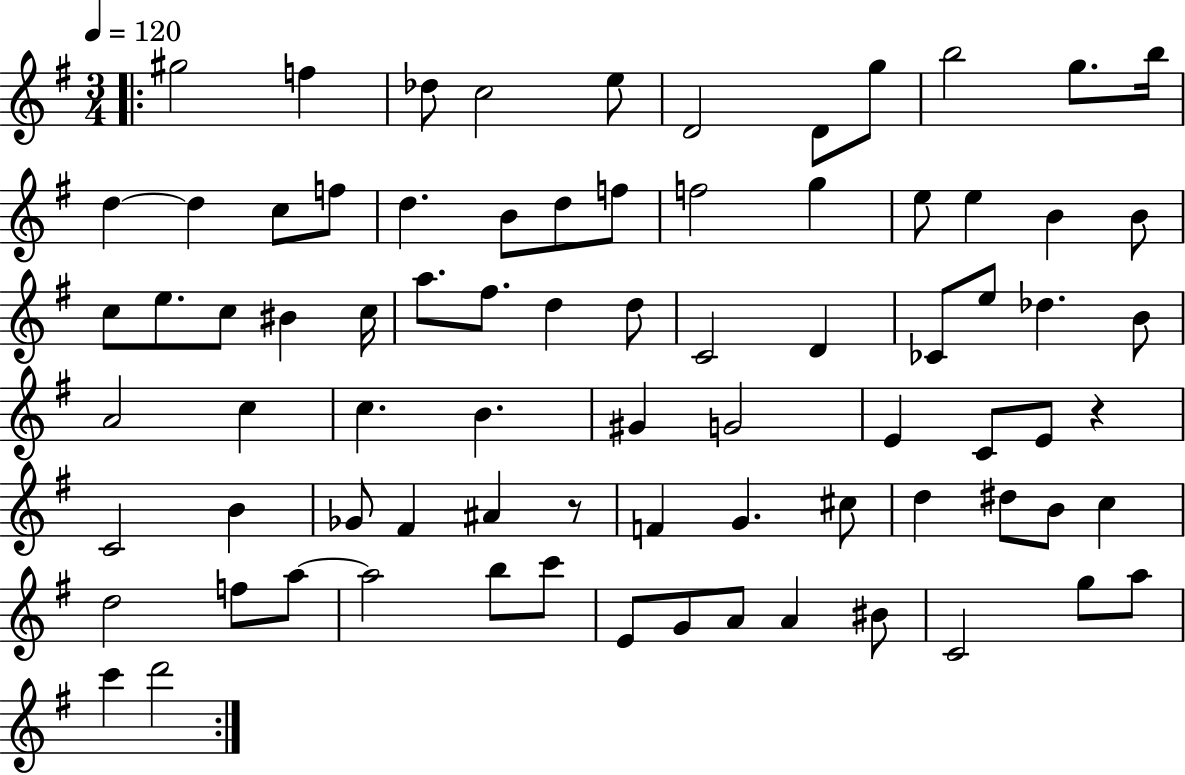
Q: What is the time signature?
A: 3/4